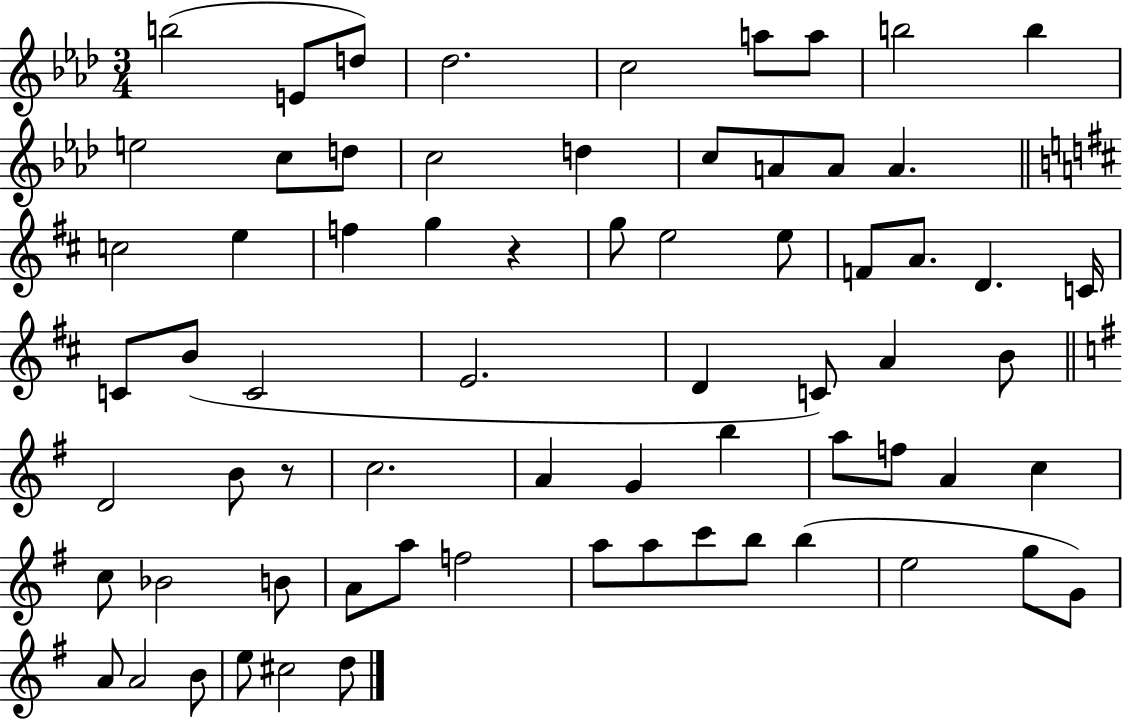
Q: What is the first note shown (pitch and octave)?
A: B5